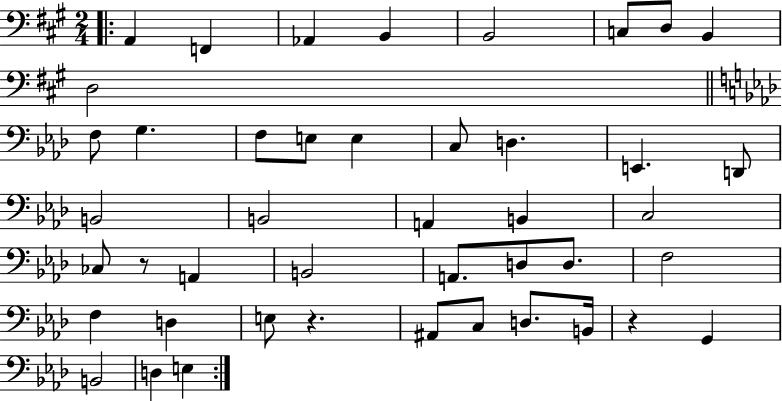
X:1
T:
M:2/4
L:1/8
K:A clef=bass
|: A,,2 =F,,2 | _A,,2 B,,2 | B,,4 | =C, D, B,,2 |
D,4 ||
K:Ab clef=bass
F, G,3 | F, =E, =E,2 | C, =D,3 | =E,,3 =D,, |
=B,,4 | =B,,4 | =A,,2 =B,,2 | C,4 |
_C, z =A,,2 | =B,,4 | =A,,3/2 =D, =D,3/2 | F,4 |
F,2 =D,2 | =E, z3 | ^A,, C, =D,3/2 =B,,/2 | z2 G,,2 |
=B,,4 | =D,2 =E,2 :|